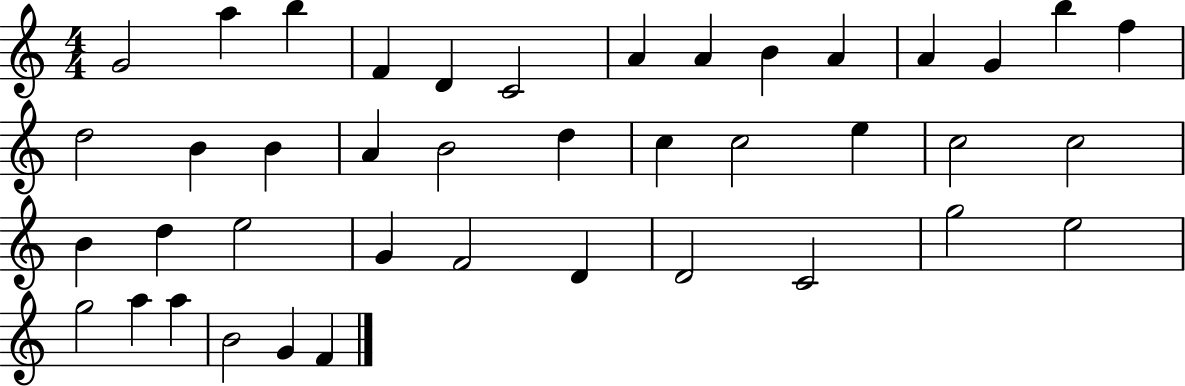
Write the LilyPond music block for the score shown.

{
  \clef treble
  \numericTimeSignature
  \time 4/4
  \key c \major
  g'2 a''4 b''4 | f'4 d'4 c'2 | a'4 a'4 b'4 a'4 | a'4 g'4 b''4 f''4 | \break d''2 b'4 b'4 | a'4 b'2 d''4 | c''4 c''2 e''4 | c''2 c''2 | \break b'4 d''4 e''2 | g'4 f'2 d'4 | d'2 c'2 | g''2 e''2 | \break g''2 a''4 a''4 | b'2 g'4 f'4 | \bar "|."
}